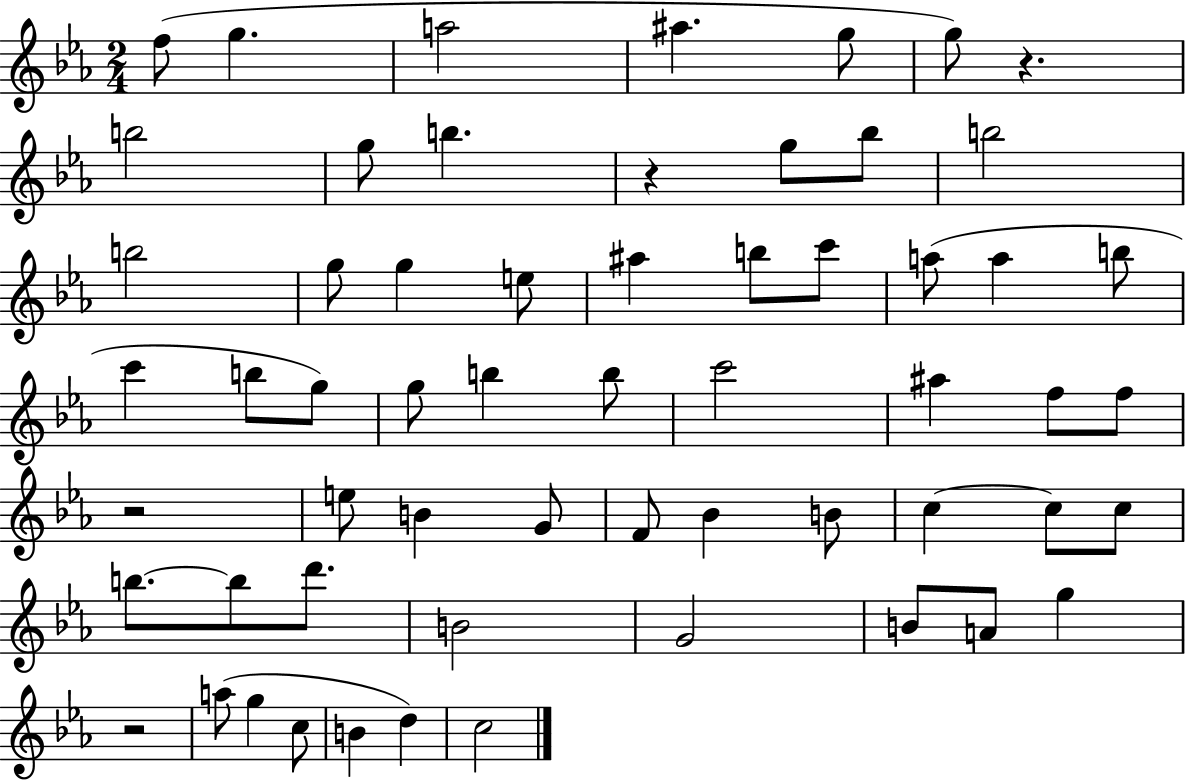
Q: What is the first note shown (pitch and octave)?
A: F5